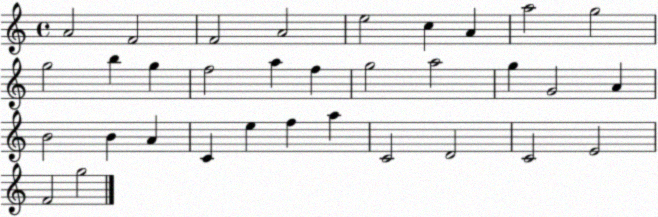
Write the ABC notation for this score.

X:1
T:
M:C
L:1/8
K:C
A4 F4 | F4 A4 | e4 c2 A2 | a4 g4 |
g4 b2 g2 | f4 a2 f2 | g4 a4 | g2 G4 A2 |
B4 B2 A2 | C2 e2 f2 a2 | C4 D4 | C4 E4 |
F4 g4 |]